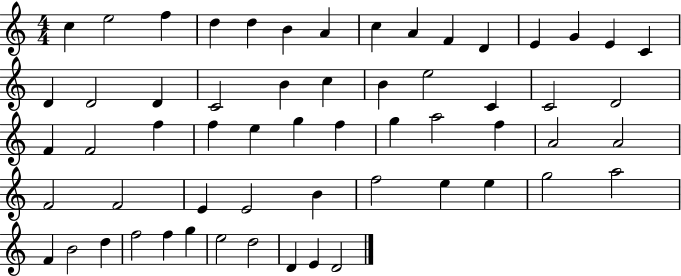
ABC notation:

X:1
T:
M:4/4
L:1/8
K:C
c2 e4 f2 | d2 d2 B2 A2 | c2 A2 F2 D2 | E2 G2 E2 C2 |
D2 D4 D2 | C4 B2 c2 | B2 e4 C2 | C4 D4 |
F2 F4 f2 | f2 e2 g2 f2 | g2 a4 f2 | A4 A4 |
F4 F4 | E2 E4 B2 | f4 e2 e2 | g4 a4 |
F2 B4 d2 | f4 f2 g2 | e4 d4 | D2 E2 D4 |]